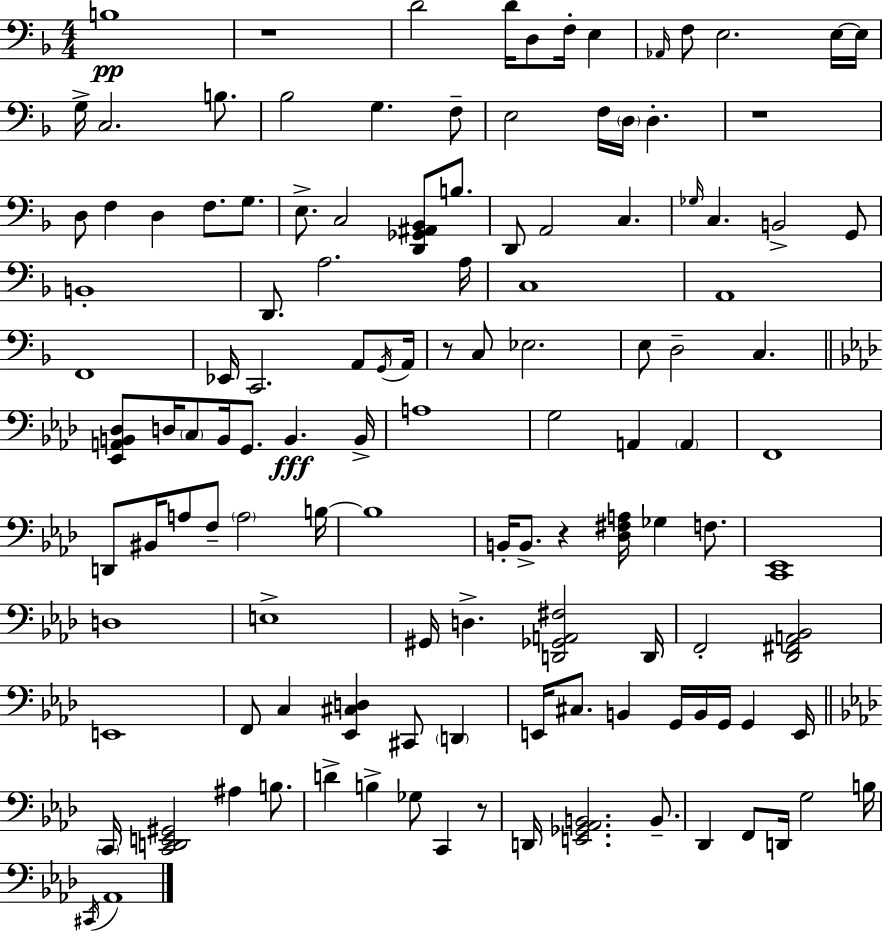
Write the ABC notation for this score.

X:1
T:
M:4/4
L:1/8
K:F clef=bass
!pp!=B,8 | z8 | D4 D/2 D, .F,/2 E,2 | {_A,,/2} F, E,6 E,/2- E,/2 |
!accent!G,/2 C,6 =B,3/2 | B,4 G,3 !tenuto!F, | E,4 F,/2 D,/2 .D,3 | z8 |
D, F,2 D,2 F,3/2 G,3/2 | !accent!E,3/2 C,4 [D,,_G,,^A,,B,,] =B,3/2 | D,, A,,4 C,3 | {_G,/2} C,3 !accent!=B,,4 =G,, |
.=B,,8 | D,,3/2 A,6 A,/2 | C,8 | A,,8 |
F,,8 | _E,,/2 C,,6 A,, {/G,,/2} A,,/2 | z C, _E,6 | E, !tenuto!D,4 C,3 ||
K:Fm clef=bass
[E,,=A,,=B,,D,] =D,/2 C, =B,,/2 G,,3/2 !fff!=B,,3 !accent!=B,,/2 | =A,8 | G,4 =A,,2 =A,,2 | F,,8 |
=D,, ^B,,/2 =A, !tenuto!F, =A,4 =B,/2- | =B,8 | .=B,,/2 !accent!=B,,3/2 z2 [D,^F,=A,]/2 _G,2 =F,3/2 | [C,,E,,]8 |
=D,8 | !accent!=E,8 | ^G,,/2 !accent!=D,3 [=D,,_G,,=A,,^F,]4 =D,,/2 | .F,,4 [D,,^F,,=A,,B,,]4 |
=E,,8 | F,, C,2 [E,,^C,=D,]2 ^C,, =D,,2 | =E,,/2 ^C,3/2 =B,,2 G,,/2 =B,,/2 G,,/2 G,,2 =E,,/2 ||
K:Ab clef=bass
C,,/2 [C,,=D,,=E,,^G,,]4 ^A,2 =B,3/2 | !accent!=D2 !accent!=B,2 _G, C,,2 z | =D,,/2 [=E,,_G,,A,,=B,,]6 !tenuto!=B,,3/2 | D,,2 F,, =D,,/2 G,4 =B,/2 |
{/^C,,/2} A,,8 |]